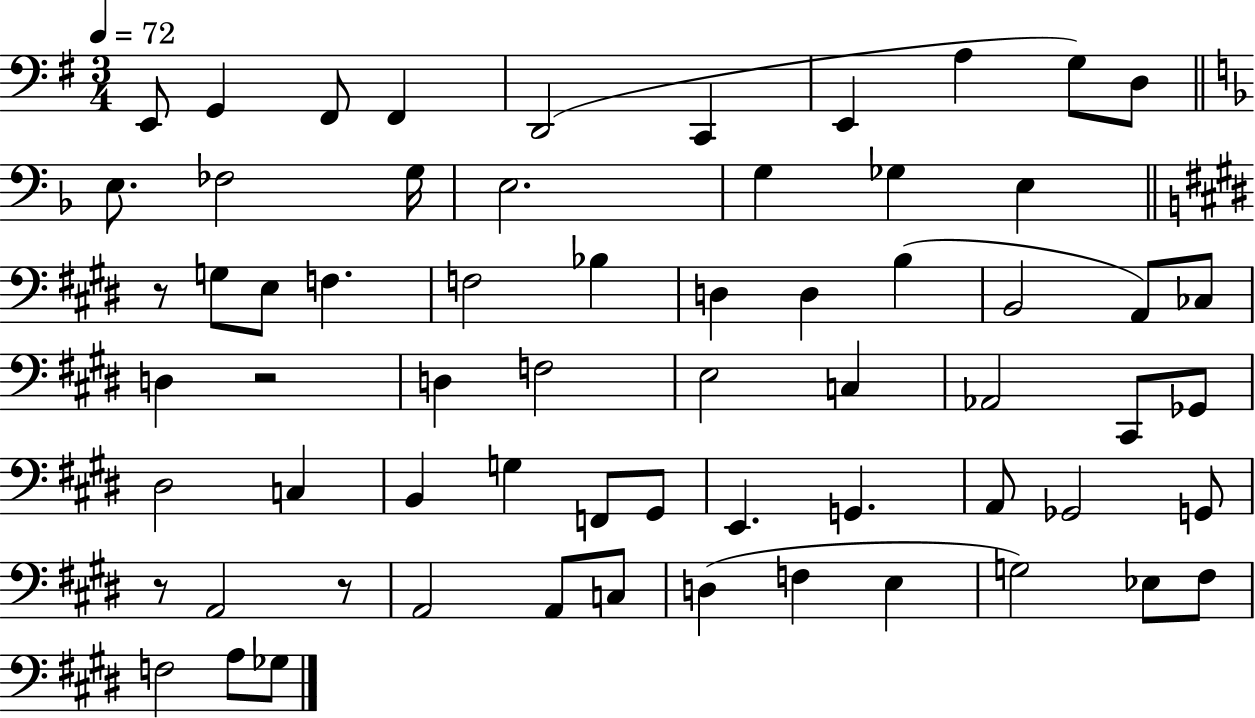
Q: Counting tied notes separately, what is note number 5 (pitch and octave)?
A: D2